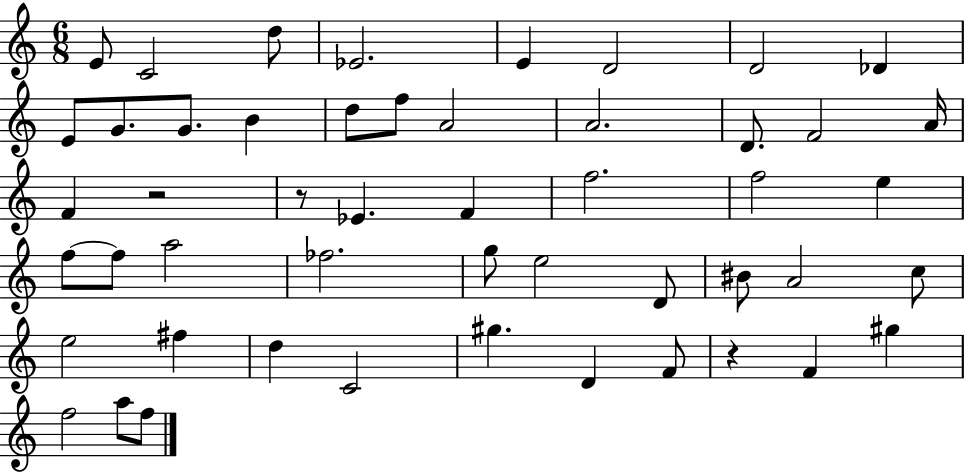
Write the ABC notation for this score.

X:1
T:
M:6/8
L:1/8
K:C
E C4 d | _E6 | E2 D4 | D4 _D2 |
E G3/2 G3/2 B2 | d f A4 | A6 | D3/2 F4 A/2 |
F2 z4 | z _E3 F2 | f6 | f4 e2 |
f- f a4 | _f6 | g e4 D | ^B A4 c |
e4 ^f2 | d2 C4 | ^g3 D2 F | z2 F2 ^g2 |
f4 a f |]